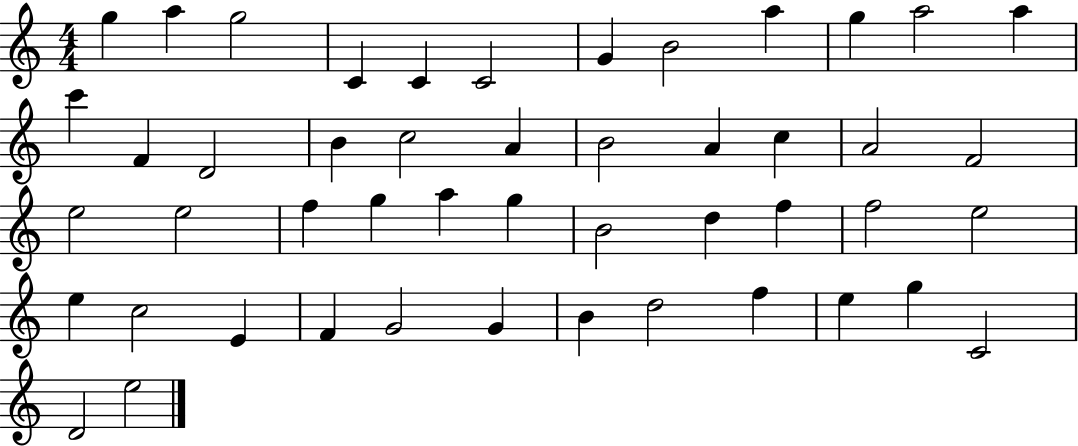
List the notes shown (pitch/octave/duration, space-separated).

G5/q A5/q G5/h C4/q C4/q C4/h G4/q B4/h A5/q G5/q A5/h A5/q C6/q F4/q D4/h B4/q C5/h A4/q B4/h A4/q C5/q A4/h F4/h E5/h E5/h F5/q G5/q A5/q G5/q B4/h D5/q F5/q F5/h E5/h E5/q C5/h E4/q F4/q G4/h G4/q B4/q D5/h F5/q E5/q G5/q C4/h D4/h E5/h